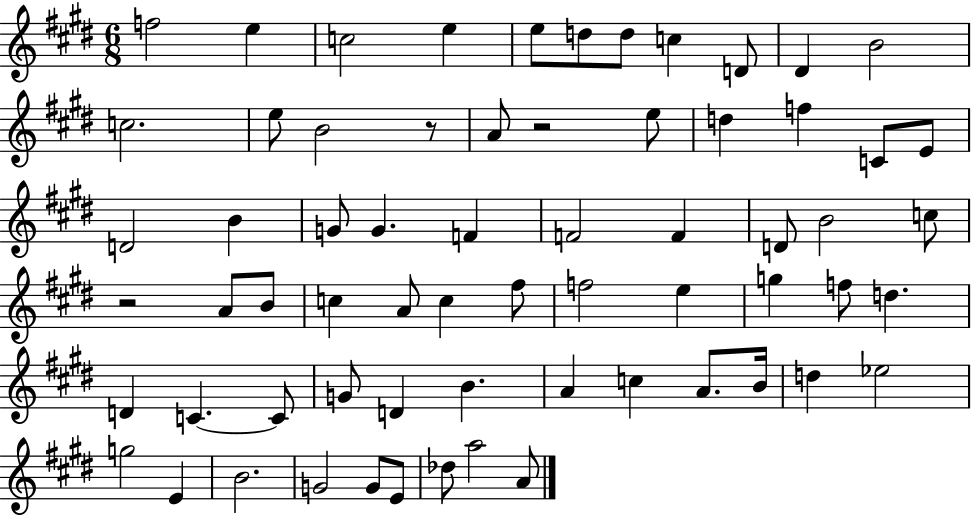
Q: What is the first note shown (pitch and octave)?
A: F5